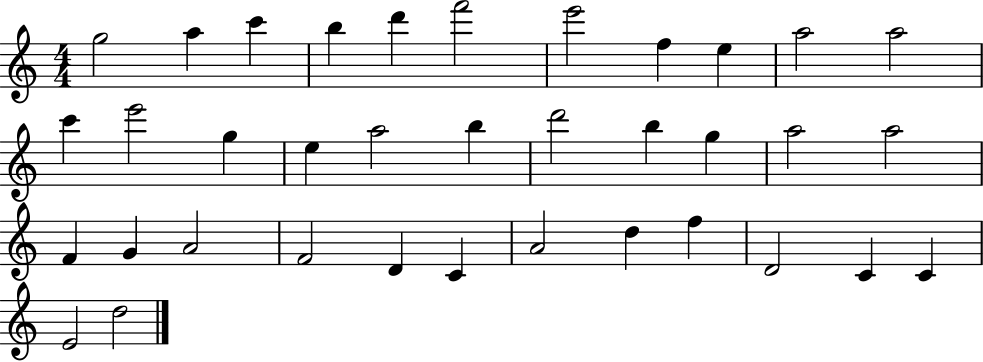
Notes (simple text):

G5/h A5/q C6/q B5/q D6/q F6/h E6/h F5/q E5/q A5/h A5/h C6/q E6/h G5/q E5/q A5/h B5/q D6/h B5/q G5/q A5/h A5/h F4/q G4/q A4/h F4/h D4/q C4/q A4/h D5/q F5/q D4/h C4/q C4/q E4/h D5/h